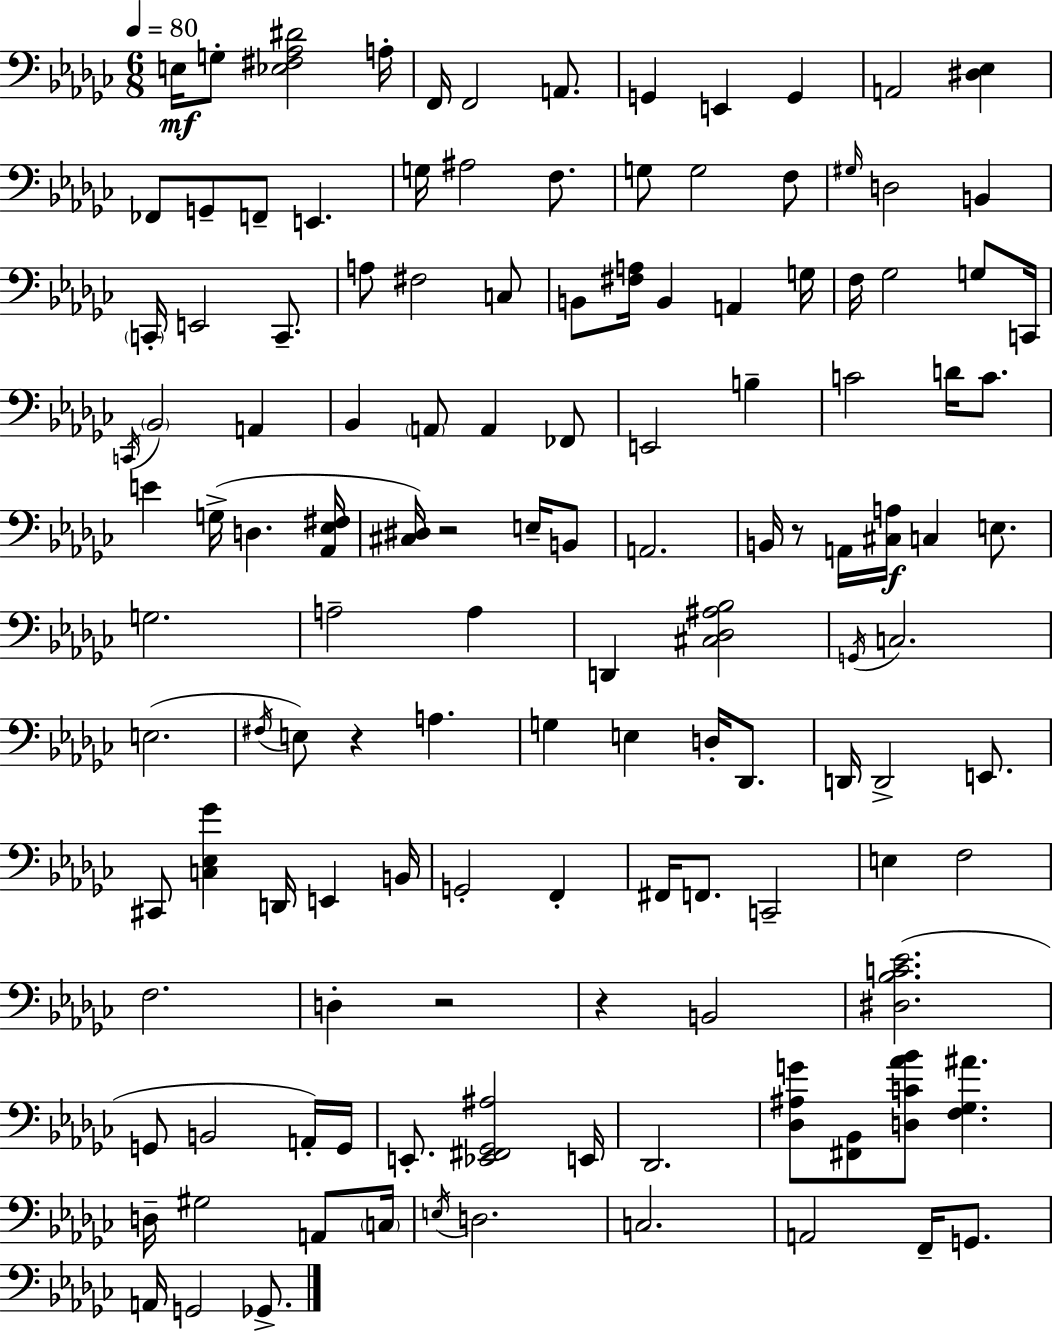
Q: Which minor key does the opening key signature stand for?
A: Eb minor